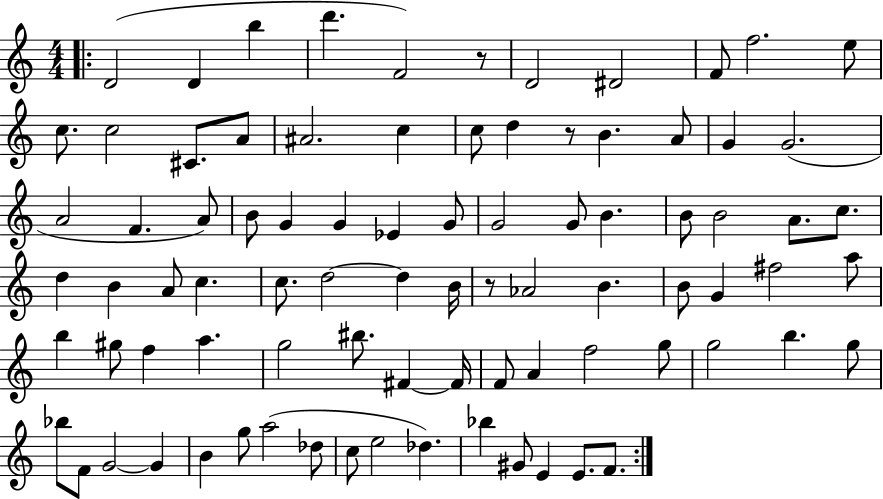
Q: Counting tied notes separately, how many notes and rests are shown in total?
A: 85